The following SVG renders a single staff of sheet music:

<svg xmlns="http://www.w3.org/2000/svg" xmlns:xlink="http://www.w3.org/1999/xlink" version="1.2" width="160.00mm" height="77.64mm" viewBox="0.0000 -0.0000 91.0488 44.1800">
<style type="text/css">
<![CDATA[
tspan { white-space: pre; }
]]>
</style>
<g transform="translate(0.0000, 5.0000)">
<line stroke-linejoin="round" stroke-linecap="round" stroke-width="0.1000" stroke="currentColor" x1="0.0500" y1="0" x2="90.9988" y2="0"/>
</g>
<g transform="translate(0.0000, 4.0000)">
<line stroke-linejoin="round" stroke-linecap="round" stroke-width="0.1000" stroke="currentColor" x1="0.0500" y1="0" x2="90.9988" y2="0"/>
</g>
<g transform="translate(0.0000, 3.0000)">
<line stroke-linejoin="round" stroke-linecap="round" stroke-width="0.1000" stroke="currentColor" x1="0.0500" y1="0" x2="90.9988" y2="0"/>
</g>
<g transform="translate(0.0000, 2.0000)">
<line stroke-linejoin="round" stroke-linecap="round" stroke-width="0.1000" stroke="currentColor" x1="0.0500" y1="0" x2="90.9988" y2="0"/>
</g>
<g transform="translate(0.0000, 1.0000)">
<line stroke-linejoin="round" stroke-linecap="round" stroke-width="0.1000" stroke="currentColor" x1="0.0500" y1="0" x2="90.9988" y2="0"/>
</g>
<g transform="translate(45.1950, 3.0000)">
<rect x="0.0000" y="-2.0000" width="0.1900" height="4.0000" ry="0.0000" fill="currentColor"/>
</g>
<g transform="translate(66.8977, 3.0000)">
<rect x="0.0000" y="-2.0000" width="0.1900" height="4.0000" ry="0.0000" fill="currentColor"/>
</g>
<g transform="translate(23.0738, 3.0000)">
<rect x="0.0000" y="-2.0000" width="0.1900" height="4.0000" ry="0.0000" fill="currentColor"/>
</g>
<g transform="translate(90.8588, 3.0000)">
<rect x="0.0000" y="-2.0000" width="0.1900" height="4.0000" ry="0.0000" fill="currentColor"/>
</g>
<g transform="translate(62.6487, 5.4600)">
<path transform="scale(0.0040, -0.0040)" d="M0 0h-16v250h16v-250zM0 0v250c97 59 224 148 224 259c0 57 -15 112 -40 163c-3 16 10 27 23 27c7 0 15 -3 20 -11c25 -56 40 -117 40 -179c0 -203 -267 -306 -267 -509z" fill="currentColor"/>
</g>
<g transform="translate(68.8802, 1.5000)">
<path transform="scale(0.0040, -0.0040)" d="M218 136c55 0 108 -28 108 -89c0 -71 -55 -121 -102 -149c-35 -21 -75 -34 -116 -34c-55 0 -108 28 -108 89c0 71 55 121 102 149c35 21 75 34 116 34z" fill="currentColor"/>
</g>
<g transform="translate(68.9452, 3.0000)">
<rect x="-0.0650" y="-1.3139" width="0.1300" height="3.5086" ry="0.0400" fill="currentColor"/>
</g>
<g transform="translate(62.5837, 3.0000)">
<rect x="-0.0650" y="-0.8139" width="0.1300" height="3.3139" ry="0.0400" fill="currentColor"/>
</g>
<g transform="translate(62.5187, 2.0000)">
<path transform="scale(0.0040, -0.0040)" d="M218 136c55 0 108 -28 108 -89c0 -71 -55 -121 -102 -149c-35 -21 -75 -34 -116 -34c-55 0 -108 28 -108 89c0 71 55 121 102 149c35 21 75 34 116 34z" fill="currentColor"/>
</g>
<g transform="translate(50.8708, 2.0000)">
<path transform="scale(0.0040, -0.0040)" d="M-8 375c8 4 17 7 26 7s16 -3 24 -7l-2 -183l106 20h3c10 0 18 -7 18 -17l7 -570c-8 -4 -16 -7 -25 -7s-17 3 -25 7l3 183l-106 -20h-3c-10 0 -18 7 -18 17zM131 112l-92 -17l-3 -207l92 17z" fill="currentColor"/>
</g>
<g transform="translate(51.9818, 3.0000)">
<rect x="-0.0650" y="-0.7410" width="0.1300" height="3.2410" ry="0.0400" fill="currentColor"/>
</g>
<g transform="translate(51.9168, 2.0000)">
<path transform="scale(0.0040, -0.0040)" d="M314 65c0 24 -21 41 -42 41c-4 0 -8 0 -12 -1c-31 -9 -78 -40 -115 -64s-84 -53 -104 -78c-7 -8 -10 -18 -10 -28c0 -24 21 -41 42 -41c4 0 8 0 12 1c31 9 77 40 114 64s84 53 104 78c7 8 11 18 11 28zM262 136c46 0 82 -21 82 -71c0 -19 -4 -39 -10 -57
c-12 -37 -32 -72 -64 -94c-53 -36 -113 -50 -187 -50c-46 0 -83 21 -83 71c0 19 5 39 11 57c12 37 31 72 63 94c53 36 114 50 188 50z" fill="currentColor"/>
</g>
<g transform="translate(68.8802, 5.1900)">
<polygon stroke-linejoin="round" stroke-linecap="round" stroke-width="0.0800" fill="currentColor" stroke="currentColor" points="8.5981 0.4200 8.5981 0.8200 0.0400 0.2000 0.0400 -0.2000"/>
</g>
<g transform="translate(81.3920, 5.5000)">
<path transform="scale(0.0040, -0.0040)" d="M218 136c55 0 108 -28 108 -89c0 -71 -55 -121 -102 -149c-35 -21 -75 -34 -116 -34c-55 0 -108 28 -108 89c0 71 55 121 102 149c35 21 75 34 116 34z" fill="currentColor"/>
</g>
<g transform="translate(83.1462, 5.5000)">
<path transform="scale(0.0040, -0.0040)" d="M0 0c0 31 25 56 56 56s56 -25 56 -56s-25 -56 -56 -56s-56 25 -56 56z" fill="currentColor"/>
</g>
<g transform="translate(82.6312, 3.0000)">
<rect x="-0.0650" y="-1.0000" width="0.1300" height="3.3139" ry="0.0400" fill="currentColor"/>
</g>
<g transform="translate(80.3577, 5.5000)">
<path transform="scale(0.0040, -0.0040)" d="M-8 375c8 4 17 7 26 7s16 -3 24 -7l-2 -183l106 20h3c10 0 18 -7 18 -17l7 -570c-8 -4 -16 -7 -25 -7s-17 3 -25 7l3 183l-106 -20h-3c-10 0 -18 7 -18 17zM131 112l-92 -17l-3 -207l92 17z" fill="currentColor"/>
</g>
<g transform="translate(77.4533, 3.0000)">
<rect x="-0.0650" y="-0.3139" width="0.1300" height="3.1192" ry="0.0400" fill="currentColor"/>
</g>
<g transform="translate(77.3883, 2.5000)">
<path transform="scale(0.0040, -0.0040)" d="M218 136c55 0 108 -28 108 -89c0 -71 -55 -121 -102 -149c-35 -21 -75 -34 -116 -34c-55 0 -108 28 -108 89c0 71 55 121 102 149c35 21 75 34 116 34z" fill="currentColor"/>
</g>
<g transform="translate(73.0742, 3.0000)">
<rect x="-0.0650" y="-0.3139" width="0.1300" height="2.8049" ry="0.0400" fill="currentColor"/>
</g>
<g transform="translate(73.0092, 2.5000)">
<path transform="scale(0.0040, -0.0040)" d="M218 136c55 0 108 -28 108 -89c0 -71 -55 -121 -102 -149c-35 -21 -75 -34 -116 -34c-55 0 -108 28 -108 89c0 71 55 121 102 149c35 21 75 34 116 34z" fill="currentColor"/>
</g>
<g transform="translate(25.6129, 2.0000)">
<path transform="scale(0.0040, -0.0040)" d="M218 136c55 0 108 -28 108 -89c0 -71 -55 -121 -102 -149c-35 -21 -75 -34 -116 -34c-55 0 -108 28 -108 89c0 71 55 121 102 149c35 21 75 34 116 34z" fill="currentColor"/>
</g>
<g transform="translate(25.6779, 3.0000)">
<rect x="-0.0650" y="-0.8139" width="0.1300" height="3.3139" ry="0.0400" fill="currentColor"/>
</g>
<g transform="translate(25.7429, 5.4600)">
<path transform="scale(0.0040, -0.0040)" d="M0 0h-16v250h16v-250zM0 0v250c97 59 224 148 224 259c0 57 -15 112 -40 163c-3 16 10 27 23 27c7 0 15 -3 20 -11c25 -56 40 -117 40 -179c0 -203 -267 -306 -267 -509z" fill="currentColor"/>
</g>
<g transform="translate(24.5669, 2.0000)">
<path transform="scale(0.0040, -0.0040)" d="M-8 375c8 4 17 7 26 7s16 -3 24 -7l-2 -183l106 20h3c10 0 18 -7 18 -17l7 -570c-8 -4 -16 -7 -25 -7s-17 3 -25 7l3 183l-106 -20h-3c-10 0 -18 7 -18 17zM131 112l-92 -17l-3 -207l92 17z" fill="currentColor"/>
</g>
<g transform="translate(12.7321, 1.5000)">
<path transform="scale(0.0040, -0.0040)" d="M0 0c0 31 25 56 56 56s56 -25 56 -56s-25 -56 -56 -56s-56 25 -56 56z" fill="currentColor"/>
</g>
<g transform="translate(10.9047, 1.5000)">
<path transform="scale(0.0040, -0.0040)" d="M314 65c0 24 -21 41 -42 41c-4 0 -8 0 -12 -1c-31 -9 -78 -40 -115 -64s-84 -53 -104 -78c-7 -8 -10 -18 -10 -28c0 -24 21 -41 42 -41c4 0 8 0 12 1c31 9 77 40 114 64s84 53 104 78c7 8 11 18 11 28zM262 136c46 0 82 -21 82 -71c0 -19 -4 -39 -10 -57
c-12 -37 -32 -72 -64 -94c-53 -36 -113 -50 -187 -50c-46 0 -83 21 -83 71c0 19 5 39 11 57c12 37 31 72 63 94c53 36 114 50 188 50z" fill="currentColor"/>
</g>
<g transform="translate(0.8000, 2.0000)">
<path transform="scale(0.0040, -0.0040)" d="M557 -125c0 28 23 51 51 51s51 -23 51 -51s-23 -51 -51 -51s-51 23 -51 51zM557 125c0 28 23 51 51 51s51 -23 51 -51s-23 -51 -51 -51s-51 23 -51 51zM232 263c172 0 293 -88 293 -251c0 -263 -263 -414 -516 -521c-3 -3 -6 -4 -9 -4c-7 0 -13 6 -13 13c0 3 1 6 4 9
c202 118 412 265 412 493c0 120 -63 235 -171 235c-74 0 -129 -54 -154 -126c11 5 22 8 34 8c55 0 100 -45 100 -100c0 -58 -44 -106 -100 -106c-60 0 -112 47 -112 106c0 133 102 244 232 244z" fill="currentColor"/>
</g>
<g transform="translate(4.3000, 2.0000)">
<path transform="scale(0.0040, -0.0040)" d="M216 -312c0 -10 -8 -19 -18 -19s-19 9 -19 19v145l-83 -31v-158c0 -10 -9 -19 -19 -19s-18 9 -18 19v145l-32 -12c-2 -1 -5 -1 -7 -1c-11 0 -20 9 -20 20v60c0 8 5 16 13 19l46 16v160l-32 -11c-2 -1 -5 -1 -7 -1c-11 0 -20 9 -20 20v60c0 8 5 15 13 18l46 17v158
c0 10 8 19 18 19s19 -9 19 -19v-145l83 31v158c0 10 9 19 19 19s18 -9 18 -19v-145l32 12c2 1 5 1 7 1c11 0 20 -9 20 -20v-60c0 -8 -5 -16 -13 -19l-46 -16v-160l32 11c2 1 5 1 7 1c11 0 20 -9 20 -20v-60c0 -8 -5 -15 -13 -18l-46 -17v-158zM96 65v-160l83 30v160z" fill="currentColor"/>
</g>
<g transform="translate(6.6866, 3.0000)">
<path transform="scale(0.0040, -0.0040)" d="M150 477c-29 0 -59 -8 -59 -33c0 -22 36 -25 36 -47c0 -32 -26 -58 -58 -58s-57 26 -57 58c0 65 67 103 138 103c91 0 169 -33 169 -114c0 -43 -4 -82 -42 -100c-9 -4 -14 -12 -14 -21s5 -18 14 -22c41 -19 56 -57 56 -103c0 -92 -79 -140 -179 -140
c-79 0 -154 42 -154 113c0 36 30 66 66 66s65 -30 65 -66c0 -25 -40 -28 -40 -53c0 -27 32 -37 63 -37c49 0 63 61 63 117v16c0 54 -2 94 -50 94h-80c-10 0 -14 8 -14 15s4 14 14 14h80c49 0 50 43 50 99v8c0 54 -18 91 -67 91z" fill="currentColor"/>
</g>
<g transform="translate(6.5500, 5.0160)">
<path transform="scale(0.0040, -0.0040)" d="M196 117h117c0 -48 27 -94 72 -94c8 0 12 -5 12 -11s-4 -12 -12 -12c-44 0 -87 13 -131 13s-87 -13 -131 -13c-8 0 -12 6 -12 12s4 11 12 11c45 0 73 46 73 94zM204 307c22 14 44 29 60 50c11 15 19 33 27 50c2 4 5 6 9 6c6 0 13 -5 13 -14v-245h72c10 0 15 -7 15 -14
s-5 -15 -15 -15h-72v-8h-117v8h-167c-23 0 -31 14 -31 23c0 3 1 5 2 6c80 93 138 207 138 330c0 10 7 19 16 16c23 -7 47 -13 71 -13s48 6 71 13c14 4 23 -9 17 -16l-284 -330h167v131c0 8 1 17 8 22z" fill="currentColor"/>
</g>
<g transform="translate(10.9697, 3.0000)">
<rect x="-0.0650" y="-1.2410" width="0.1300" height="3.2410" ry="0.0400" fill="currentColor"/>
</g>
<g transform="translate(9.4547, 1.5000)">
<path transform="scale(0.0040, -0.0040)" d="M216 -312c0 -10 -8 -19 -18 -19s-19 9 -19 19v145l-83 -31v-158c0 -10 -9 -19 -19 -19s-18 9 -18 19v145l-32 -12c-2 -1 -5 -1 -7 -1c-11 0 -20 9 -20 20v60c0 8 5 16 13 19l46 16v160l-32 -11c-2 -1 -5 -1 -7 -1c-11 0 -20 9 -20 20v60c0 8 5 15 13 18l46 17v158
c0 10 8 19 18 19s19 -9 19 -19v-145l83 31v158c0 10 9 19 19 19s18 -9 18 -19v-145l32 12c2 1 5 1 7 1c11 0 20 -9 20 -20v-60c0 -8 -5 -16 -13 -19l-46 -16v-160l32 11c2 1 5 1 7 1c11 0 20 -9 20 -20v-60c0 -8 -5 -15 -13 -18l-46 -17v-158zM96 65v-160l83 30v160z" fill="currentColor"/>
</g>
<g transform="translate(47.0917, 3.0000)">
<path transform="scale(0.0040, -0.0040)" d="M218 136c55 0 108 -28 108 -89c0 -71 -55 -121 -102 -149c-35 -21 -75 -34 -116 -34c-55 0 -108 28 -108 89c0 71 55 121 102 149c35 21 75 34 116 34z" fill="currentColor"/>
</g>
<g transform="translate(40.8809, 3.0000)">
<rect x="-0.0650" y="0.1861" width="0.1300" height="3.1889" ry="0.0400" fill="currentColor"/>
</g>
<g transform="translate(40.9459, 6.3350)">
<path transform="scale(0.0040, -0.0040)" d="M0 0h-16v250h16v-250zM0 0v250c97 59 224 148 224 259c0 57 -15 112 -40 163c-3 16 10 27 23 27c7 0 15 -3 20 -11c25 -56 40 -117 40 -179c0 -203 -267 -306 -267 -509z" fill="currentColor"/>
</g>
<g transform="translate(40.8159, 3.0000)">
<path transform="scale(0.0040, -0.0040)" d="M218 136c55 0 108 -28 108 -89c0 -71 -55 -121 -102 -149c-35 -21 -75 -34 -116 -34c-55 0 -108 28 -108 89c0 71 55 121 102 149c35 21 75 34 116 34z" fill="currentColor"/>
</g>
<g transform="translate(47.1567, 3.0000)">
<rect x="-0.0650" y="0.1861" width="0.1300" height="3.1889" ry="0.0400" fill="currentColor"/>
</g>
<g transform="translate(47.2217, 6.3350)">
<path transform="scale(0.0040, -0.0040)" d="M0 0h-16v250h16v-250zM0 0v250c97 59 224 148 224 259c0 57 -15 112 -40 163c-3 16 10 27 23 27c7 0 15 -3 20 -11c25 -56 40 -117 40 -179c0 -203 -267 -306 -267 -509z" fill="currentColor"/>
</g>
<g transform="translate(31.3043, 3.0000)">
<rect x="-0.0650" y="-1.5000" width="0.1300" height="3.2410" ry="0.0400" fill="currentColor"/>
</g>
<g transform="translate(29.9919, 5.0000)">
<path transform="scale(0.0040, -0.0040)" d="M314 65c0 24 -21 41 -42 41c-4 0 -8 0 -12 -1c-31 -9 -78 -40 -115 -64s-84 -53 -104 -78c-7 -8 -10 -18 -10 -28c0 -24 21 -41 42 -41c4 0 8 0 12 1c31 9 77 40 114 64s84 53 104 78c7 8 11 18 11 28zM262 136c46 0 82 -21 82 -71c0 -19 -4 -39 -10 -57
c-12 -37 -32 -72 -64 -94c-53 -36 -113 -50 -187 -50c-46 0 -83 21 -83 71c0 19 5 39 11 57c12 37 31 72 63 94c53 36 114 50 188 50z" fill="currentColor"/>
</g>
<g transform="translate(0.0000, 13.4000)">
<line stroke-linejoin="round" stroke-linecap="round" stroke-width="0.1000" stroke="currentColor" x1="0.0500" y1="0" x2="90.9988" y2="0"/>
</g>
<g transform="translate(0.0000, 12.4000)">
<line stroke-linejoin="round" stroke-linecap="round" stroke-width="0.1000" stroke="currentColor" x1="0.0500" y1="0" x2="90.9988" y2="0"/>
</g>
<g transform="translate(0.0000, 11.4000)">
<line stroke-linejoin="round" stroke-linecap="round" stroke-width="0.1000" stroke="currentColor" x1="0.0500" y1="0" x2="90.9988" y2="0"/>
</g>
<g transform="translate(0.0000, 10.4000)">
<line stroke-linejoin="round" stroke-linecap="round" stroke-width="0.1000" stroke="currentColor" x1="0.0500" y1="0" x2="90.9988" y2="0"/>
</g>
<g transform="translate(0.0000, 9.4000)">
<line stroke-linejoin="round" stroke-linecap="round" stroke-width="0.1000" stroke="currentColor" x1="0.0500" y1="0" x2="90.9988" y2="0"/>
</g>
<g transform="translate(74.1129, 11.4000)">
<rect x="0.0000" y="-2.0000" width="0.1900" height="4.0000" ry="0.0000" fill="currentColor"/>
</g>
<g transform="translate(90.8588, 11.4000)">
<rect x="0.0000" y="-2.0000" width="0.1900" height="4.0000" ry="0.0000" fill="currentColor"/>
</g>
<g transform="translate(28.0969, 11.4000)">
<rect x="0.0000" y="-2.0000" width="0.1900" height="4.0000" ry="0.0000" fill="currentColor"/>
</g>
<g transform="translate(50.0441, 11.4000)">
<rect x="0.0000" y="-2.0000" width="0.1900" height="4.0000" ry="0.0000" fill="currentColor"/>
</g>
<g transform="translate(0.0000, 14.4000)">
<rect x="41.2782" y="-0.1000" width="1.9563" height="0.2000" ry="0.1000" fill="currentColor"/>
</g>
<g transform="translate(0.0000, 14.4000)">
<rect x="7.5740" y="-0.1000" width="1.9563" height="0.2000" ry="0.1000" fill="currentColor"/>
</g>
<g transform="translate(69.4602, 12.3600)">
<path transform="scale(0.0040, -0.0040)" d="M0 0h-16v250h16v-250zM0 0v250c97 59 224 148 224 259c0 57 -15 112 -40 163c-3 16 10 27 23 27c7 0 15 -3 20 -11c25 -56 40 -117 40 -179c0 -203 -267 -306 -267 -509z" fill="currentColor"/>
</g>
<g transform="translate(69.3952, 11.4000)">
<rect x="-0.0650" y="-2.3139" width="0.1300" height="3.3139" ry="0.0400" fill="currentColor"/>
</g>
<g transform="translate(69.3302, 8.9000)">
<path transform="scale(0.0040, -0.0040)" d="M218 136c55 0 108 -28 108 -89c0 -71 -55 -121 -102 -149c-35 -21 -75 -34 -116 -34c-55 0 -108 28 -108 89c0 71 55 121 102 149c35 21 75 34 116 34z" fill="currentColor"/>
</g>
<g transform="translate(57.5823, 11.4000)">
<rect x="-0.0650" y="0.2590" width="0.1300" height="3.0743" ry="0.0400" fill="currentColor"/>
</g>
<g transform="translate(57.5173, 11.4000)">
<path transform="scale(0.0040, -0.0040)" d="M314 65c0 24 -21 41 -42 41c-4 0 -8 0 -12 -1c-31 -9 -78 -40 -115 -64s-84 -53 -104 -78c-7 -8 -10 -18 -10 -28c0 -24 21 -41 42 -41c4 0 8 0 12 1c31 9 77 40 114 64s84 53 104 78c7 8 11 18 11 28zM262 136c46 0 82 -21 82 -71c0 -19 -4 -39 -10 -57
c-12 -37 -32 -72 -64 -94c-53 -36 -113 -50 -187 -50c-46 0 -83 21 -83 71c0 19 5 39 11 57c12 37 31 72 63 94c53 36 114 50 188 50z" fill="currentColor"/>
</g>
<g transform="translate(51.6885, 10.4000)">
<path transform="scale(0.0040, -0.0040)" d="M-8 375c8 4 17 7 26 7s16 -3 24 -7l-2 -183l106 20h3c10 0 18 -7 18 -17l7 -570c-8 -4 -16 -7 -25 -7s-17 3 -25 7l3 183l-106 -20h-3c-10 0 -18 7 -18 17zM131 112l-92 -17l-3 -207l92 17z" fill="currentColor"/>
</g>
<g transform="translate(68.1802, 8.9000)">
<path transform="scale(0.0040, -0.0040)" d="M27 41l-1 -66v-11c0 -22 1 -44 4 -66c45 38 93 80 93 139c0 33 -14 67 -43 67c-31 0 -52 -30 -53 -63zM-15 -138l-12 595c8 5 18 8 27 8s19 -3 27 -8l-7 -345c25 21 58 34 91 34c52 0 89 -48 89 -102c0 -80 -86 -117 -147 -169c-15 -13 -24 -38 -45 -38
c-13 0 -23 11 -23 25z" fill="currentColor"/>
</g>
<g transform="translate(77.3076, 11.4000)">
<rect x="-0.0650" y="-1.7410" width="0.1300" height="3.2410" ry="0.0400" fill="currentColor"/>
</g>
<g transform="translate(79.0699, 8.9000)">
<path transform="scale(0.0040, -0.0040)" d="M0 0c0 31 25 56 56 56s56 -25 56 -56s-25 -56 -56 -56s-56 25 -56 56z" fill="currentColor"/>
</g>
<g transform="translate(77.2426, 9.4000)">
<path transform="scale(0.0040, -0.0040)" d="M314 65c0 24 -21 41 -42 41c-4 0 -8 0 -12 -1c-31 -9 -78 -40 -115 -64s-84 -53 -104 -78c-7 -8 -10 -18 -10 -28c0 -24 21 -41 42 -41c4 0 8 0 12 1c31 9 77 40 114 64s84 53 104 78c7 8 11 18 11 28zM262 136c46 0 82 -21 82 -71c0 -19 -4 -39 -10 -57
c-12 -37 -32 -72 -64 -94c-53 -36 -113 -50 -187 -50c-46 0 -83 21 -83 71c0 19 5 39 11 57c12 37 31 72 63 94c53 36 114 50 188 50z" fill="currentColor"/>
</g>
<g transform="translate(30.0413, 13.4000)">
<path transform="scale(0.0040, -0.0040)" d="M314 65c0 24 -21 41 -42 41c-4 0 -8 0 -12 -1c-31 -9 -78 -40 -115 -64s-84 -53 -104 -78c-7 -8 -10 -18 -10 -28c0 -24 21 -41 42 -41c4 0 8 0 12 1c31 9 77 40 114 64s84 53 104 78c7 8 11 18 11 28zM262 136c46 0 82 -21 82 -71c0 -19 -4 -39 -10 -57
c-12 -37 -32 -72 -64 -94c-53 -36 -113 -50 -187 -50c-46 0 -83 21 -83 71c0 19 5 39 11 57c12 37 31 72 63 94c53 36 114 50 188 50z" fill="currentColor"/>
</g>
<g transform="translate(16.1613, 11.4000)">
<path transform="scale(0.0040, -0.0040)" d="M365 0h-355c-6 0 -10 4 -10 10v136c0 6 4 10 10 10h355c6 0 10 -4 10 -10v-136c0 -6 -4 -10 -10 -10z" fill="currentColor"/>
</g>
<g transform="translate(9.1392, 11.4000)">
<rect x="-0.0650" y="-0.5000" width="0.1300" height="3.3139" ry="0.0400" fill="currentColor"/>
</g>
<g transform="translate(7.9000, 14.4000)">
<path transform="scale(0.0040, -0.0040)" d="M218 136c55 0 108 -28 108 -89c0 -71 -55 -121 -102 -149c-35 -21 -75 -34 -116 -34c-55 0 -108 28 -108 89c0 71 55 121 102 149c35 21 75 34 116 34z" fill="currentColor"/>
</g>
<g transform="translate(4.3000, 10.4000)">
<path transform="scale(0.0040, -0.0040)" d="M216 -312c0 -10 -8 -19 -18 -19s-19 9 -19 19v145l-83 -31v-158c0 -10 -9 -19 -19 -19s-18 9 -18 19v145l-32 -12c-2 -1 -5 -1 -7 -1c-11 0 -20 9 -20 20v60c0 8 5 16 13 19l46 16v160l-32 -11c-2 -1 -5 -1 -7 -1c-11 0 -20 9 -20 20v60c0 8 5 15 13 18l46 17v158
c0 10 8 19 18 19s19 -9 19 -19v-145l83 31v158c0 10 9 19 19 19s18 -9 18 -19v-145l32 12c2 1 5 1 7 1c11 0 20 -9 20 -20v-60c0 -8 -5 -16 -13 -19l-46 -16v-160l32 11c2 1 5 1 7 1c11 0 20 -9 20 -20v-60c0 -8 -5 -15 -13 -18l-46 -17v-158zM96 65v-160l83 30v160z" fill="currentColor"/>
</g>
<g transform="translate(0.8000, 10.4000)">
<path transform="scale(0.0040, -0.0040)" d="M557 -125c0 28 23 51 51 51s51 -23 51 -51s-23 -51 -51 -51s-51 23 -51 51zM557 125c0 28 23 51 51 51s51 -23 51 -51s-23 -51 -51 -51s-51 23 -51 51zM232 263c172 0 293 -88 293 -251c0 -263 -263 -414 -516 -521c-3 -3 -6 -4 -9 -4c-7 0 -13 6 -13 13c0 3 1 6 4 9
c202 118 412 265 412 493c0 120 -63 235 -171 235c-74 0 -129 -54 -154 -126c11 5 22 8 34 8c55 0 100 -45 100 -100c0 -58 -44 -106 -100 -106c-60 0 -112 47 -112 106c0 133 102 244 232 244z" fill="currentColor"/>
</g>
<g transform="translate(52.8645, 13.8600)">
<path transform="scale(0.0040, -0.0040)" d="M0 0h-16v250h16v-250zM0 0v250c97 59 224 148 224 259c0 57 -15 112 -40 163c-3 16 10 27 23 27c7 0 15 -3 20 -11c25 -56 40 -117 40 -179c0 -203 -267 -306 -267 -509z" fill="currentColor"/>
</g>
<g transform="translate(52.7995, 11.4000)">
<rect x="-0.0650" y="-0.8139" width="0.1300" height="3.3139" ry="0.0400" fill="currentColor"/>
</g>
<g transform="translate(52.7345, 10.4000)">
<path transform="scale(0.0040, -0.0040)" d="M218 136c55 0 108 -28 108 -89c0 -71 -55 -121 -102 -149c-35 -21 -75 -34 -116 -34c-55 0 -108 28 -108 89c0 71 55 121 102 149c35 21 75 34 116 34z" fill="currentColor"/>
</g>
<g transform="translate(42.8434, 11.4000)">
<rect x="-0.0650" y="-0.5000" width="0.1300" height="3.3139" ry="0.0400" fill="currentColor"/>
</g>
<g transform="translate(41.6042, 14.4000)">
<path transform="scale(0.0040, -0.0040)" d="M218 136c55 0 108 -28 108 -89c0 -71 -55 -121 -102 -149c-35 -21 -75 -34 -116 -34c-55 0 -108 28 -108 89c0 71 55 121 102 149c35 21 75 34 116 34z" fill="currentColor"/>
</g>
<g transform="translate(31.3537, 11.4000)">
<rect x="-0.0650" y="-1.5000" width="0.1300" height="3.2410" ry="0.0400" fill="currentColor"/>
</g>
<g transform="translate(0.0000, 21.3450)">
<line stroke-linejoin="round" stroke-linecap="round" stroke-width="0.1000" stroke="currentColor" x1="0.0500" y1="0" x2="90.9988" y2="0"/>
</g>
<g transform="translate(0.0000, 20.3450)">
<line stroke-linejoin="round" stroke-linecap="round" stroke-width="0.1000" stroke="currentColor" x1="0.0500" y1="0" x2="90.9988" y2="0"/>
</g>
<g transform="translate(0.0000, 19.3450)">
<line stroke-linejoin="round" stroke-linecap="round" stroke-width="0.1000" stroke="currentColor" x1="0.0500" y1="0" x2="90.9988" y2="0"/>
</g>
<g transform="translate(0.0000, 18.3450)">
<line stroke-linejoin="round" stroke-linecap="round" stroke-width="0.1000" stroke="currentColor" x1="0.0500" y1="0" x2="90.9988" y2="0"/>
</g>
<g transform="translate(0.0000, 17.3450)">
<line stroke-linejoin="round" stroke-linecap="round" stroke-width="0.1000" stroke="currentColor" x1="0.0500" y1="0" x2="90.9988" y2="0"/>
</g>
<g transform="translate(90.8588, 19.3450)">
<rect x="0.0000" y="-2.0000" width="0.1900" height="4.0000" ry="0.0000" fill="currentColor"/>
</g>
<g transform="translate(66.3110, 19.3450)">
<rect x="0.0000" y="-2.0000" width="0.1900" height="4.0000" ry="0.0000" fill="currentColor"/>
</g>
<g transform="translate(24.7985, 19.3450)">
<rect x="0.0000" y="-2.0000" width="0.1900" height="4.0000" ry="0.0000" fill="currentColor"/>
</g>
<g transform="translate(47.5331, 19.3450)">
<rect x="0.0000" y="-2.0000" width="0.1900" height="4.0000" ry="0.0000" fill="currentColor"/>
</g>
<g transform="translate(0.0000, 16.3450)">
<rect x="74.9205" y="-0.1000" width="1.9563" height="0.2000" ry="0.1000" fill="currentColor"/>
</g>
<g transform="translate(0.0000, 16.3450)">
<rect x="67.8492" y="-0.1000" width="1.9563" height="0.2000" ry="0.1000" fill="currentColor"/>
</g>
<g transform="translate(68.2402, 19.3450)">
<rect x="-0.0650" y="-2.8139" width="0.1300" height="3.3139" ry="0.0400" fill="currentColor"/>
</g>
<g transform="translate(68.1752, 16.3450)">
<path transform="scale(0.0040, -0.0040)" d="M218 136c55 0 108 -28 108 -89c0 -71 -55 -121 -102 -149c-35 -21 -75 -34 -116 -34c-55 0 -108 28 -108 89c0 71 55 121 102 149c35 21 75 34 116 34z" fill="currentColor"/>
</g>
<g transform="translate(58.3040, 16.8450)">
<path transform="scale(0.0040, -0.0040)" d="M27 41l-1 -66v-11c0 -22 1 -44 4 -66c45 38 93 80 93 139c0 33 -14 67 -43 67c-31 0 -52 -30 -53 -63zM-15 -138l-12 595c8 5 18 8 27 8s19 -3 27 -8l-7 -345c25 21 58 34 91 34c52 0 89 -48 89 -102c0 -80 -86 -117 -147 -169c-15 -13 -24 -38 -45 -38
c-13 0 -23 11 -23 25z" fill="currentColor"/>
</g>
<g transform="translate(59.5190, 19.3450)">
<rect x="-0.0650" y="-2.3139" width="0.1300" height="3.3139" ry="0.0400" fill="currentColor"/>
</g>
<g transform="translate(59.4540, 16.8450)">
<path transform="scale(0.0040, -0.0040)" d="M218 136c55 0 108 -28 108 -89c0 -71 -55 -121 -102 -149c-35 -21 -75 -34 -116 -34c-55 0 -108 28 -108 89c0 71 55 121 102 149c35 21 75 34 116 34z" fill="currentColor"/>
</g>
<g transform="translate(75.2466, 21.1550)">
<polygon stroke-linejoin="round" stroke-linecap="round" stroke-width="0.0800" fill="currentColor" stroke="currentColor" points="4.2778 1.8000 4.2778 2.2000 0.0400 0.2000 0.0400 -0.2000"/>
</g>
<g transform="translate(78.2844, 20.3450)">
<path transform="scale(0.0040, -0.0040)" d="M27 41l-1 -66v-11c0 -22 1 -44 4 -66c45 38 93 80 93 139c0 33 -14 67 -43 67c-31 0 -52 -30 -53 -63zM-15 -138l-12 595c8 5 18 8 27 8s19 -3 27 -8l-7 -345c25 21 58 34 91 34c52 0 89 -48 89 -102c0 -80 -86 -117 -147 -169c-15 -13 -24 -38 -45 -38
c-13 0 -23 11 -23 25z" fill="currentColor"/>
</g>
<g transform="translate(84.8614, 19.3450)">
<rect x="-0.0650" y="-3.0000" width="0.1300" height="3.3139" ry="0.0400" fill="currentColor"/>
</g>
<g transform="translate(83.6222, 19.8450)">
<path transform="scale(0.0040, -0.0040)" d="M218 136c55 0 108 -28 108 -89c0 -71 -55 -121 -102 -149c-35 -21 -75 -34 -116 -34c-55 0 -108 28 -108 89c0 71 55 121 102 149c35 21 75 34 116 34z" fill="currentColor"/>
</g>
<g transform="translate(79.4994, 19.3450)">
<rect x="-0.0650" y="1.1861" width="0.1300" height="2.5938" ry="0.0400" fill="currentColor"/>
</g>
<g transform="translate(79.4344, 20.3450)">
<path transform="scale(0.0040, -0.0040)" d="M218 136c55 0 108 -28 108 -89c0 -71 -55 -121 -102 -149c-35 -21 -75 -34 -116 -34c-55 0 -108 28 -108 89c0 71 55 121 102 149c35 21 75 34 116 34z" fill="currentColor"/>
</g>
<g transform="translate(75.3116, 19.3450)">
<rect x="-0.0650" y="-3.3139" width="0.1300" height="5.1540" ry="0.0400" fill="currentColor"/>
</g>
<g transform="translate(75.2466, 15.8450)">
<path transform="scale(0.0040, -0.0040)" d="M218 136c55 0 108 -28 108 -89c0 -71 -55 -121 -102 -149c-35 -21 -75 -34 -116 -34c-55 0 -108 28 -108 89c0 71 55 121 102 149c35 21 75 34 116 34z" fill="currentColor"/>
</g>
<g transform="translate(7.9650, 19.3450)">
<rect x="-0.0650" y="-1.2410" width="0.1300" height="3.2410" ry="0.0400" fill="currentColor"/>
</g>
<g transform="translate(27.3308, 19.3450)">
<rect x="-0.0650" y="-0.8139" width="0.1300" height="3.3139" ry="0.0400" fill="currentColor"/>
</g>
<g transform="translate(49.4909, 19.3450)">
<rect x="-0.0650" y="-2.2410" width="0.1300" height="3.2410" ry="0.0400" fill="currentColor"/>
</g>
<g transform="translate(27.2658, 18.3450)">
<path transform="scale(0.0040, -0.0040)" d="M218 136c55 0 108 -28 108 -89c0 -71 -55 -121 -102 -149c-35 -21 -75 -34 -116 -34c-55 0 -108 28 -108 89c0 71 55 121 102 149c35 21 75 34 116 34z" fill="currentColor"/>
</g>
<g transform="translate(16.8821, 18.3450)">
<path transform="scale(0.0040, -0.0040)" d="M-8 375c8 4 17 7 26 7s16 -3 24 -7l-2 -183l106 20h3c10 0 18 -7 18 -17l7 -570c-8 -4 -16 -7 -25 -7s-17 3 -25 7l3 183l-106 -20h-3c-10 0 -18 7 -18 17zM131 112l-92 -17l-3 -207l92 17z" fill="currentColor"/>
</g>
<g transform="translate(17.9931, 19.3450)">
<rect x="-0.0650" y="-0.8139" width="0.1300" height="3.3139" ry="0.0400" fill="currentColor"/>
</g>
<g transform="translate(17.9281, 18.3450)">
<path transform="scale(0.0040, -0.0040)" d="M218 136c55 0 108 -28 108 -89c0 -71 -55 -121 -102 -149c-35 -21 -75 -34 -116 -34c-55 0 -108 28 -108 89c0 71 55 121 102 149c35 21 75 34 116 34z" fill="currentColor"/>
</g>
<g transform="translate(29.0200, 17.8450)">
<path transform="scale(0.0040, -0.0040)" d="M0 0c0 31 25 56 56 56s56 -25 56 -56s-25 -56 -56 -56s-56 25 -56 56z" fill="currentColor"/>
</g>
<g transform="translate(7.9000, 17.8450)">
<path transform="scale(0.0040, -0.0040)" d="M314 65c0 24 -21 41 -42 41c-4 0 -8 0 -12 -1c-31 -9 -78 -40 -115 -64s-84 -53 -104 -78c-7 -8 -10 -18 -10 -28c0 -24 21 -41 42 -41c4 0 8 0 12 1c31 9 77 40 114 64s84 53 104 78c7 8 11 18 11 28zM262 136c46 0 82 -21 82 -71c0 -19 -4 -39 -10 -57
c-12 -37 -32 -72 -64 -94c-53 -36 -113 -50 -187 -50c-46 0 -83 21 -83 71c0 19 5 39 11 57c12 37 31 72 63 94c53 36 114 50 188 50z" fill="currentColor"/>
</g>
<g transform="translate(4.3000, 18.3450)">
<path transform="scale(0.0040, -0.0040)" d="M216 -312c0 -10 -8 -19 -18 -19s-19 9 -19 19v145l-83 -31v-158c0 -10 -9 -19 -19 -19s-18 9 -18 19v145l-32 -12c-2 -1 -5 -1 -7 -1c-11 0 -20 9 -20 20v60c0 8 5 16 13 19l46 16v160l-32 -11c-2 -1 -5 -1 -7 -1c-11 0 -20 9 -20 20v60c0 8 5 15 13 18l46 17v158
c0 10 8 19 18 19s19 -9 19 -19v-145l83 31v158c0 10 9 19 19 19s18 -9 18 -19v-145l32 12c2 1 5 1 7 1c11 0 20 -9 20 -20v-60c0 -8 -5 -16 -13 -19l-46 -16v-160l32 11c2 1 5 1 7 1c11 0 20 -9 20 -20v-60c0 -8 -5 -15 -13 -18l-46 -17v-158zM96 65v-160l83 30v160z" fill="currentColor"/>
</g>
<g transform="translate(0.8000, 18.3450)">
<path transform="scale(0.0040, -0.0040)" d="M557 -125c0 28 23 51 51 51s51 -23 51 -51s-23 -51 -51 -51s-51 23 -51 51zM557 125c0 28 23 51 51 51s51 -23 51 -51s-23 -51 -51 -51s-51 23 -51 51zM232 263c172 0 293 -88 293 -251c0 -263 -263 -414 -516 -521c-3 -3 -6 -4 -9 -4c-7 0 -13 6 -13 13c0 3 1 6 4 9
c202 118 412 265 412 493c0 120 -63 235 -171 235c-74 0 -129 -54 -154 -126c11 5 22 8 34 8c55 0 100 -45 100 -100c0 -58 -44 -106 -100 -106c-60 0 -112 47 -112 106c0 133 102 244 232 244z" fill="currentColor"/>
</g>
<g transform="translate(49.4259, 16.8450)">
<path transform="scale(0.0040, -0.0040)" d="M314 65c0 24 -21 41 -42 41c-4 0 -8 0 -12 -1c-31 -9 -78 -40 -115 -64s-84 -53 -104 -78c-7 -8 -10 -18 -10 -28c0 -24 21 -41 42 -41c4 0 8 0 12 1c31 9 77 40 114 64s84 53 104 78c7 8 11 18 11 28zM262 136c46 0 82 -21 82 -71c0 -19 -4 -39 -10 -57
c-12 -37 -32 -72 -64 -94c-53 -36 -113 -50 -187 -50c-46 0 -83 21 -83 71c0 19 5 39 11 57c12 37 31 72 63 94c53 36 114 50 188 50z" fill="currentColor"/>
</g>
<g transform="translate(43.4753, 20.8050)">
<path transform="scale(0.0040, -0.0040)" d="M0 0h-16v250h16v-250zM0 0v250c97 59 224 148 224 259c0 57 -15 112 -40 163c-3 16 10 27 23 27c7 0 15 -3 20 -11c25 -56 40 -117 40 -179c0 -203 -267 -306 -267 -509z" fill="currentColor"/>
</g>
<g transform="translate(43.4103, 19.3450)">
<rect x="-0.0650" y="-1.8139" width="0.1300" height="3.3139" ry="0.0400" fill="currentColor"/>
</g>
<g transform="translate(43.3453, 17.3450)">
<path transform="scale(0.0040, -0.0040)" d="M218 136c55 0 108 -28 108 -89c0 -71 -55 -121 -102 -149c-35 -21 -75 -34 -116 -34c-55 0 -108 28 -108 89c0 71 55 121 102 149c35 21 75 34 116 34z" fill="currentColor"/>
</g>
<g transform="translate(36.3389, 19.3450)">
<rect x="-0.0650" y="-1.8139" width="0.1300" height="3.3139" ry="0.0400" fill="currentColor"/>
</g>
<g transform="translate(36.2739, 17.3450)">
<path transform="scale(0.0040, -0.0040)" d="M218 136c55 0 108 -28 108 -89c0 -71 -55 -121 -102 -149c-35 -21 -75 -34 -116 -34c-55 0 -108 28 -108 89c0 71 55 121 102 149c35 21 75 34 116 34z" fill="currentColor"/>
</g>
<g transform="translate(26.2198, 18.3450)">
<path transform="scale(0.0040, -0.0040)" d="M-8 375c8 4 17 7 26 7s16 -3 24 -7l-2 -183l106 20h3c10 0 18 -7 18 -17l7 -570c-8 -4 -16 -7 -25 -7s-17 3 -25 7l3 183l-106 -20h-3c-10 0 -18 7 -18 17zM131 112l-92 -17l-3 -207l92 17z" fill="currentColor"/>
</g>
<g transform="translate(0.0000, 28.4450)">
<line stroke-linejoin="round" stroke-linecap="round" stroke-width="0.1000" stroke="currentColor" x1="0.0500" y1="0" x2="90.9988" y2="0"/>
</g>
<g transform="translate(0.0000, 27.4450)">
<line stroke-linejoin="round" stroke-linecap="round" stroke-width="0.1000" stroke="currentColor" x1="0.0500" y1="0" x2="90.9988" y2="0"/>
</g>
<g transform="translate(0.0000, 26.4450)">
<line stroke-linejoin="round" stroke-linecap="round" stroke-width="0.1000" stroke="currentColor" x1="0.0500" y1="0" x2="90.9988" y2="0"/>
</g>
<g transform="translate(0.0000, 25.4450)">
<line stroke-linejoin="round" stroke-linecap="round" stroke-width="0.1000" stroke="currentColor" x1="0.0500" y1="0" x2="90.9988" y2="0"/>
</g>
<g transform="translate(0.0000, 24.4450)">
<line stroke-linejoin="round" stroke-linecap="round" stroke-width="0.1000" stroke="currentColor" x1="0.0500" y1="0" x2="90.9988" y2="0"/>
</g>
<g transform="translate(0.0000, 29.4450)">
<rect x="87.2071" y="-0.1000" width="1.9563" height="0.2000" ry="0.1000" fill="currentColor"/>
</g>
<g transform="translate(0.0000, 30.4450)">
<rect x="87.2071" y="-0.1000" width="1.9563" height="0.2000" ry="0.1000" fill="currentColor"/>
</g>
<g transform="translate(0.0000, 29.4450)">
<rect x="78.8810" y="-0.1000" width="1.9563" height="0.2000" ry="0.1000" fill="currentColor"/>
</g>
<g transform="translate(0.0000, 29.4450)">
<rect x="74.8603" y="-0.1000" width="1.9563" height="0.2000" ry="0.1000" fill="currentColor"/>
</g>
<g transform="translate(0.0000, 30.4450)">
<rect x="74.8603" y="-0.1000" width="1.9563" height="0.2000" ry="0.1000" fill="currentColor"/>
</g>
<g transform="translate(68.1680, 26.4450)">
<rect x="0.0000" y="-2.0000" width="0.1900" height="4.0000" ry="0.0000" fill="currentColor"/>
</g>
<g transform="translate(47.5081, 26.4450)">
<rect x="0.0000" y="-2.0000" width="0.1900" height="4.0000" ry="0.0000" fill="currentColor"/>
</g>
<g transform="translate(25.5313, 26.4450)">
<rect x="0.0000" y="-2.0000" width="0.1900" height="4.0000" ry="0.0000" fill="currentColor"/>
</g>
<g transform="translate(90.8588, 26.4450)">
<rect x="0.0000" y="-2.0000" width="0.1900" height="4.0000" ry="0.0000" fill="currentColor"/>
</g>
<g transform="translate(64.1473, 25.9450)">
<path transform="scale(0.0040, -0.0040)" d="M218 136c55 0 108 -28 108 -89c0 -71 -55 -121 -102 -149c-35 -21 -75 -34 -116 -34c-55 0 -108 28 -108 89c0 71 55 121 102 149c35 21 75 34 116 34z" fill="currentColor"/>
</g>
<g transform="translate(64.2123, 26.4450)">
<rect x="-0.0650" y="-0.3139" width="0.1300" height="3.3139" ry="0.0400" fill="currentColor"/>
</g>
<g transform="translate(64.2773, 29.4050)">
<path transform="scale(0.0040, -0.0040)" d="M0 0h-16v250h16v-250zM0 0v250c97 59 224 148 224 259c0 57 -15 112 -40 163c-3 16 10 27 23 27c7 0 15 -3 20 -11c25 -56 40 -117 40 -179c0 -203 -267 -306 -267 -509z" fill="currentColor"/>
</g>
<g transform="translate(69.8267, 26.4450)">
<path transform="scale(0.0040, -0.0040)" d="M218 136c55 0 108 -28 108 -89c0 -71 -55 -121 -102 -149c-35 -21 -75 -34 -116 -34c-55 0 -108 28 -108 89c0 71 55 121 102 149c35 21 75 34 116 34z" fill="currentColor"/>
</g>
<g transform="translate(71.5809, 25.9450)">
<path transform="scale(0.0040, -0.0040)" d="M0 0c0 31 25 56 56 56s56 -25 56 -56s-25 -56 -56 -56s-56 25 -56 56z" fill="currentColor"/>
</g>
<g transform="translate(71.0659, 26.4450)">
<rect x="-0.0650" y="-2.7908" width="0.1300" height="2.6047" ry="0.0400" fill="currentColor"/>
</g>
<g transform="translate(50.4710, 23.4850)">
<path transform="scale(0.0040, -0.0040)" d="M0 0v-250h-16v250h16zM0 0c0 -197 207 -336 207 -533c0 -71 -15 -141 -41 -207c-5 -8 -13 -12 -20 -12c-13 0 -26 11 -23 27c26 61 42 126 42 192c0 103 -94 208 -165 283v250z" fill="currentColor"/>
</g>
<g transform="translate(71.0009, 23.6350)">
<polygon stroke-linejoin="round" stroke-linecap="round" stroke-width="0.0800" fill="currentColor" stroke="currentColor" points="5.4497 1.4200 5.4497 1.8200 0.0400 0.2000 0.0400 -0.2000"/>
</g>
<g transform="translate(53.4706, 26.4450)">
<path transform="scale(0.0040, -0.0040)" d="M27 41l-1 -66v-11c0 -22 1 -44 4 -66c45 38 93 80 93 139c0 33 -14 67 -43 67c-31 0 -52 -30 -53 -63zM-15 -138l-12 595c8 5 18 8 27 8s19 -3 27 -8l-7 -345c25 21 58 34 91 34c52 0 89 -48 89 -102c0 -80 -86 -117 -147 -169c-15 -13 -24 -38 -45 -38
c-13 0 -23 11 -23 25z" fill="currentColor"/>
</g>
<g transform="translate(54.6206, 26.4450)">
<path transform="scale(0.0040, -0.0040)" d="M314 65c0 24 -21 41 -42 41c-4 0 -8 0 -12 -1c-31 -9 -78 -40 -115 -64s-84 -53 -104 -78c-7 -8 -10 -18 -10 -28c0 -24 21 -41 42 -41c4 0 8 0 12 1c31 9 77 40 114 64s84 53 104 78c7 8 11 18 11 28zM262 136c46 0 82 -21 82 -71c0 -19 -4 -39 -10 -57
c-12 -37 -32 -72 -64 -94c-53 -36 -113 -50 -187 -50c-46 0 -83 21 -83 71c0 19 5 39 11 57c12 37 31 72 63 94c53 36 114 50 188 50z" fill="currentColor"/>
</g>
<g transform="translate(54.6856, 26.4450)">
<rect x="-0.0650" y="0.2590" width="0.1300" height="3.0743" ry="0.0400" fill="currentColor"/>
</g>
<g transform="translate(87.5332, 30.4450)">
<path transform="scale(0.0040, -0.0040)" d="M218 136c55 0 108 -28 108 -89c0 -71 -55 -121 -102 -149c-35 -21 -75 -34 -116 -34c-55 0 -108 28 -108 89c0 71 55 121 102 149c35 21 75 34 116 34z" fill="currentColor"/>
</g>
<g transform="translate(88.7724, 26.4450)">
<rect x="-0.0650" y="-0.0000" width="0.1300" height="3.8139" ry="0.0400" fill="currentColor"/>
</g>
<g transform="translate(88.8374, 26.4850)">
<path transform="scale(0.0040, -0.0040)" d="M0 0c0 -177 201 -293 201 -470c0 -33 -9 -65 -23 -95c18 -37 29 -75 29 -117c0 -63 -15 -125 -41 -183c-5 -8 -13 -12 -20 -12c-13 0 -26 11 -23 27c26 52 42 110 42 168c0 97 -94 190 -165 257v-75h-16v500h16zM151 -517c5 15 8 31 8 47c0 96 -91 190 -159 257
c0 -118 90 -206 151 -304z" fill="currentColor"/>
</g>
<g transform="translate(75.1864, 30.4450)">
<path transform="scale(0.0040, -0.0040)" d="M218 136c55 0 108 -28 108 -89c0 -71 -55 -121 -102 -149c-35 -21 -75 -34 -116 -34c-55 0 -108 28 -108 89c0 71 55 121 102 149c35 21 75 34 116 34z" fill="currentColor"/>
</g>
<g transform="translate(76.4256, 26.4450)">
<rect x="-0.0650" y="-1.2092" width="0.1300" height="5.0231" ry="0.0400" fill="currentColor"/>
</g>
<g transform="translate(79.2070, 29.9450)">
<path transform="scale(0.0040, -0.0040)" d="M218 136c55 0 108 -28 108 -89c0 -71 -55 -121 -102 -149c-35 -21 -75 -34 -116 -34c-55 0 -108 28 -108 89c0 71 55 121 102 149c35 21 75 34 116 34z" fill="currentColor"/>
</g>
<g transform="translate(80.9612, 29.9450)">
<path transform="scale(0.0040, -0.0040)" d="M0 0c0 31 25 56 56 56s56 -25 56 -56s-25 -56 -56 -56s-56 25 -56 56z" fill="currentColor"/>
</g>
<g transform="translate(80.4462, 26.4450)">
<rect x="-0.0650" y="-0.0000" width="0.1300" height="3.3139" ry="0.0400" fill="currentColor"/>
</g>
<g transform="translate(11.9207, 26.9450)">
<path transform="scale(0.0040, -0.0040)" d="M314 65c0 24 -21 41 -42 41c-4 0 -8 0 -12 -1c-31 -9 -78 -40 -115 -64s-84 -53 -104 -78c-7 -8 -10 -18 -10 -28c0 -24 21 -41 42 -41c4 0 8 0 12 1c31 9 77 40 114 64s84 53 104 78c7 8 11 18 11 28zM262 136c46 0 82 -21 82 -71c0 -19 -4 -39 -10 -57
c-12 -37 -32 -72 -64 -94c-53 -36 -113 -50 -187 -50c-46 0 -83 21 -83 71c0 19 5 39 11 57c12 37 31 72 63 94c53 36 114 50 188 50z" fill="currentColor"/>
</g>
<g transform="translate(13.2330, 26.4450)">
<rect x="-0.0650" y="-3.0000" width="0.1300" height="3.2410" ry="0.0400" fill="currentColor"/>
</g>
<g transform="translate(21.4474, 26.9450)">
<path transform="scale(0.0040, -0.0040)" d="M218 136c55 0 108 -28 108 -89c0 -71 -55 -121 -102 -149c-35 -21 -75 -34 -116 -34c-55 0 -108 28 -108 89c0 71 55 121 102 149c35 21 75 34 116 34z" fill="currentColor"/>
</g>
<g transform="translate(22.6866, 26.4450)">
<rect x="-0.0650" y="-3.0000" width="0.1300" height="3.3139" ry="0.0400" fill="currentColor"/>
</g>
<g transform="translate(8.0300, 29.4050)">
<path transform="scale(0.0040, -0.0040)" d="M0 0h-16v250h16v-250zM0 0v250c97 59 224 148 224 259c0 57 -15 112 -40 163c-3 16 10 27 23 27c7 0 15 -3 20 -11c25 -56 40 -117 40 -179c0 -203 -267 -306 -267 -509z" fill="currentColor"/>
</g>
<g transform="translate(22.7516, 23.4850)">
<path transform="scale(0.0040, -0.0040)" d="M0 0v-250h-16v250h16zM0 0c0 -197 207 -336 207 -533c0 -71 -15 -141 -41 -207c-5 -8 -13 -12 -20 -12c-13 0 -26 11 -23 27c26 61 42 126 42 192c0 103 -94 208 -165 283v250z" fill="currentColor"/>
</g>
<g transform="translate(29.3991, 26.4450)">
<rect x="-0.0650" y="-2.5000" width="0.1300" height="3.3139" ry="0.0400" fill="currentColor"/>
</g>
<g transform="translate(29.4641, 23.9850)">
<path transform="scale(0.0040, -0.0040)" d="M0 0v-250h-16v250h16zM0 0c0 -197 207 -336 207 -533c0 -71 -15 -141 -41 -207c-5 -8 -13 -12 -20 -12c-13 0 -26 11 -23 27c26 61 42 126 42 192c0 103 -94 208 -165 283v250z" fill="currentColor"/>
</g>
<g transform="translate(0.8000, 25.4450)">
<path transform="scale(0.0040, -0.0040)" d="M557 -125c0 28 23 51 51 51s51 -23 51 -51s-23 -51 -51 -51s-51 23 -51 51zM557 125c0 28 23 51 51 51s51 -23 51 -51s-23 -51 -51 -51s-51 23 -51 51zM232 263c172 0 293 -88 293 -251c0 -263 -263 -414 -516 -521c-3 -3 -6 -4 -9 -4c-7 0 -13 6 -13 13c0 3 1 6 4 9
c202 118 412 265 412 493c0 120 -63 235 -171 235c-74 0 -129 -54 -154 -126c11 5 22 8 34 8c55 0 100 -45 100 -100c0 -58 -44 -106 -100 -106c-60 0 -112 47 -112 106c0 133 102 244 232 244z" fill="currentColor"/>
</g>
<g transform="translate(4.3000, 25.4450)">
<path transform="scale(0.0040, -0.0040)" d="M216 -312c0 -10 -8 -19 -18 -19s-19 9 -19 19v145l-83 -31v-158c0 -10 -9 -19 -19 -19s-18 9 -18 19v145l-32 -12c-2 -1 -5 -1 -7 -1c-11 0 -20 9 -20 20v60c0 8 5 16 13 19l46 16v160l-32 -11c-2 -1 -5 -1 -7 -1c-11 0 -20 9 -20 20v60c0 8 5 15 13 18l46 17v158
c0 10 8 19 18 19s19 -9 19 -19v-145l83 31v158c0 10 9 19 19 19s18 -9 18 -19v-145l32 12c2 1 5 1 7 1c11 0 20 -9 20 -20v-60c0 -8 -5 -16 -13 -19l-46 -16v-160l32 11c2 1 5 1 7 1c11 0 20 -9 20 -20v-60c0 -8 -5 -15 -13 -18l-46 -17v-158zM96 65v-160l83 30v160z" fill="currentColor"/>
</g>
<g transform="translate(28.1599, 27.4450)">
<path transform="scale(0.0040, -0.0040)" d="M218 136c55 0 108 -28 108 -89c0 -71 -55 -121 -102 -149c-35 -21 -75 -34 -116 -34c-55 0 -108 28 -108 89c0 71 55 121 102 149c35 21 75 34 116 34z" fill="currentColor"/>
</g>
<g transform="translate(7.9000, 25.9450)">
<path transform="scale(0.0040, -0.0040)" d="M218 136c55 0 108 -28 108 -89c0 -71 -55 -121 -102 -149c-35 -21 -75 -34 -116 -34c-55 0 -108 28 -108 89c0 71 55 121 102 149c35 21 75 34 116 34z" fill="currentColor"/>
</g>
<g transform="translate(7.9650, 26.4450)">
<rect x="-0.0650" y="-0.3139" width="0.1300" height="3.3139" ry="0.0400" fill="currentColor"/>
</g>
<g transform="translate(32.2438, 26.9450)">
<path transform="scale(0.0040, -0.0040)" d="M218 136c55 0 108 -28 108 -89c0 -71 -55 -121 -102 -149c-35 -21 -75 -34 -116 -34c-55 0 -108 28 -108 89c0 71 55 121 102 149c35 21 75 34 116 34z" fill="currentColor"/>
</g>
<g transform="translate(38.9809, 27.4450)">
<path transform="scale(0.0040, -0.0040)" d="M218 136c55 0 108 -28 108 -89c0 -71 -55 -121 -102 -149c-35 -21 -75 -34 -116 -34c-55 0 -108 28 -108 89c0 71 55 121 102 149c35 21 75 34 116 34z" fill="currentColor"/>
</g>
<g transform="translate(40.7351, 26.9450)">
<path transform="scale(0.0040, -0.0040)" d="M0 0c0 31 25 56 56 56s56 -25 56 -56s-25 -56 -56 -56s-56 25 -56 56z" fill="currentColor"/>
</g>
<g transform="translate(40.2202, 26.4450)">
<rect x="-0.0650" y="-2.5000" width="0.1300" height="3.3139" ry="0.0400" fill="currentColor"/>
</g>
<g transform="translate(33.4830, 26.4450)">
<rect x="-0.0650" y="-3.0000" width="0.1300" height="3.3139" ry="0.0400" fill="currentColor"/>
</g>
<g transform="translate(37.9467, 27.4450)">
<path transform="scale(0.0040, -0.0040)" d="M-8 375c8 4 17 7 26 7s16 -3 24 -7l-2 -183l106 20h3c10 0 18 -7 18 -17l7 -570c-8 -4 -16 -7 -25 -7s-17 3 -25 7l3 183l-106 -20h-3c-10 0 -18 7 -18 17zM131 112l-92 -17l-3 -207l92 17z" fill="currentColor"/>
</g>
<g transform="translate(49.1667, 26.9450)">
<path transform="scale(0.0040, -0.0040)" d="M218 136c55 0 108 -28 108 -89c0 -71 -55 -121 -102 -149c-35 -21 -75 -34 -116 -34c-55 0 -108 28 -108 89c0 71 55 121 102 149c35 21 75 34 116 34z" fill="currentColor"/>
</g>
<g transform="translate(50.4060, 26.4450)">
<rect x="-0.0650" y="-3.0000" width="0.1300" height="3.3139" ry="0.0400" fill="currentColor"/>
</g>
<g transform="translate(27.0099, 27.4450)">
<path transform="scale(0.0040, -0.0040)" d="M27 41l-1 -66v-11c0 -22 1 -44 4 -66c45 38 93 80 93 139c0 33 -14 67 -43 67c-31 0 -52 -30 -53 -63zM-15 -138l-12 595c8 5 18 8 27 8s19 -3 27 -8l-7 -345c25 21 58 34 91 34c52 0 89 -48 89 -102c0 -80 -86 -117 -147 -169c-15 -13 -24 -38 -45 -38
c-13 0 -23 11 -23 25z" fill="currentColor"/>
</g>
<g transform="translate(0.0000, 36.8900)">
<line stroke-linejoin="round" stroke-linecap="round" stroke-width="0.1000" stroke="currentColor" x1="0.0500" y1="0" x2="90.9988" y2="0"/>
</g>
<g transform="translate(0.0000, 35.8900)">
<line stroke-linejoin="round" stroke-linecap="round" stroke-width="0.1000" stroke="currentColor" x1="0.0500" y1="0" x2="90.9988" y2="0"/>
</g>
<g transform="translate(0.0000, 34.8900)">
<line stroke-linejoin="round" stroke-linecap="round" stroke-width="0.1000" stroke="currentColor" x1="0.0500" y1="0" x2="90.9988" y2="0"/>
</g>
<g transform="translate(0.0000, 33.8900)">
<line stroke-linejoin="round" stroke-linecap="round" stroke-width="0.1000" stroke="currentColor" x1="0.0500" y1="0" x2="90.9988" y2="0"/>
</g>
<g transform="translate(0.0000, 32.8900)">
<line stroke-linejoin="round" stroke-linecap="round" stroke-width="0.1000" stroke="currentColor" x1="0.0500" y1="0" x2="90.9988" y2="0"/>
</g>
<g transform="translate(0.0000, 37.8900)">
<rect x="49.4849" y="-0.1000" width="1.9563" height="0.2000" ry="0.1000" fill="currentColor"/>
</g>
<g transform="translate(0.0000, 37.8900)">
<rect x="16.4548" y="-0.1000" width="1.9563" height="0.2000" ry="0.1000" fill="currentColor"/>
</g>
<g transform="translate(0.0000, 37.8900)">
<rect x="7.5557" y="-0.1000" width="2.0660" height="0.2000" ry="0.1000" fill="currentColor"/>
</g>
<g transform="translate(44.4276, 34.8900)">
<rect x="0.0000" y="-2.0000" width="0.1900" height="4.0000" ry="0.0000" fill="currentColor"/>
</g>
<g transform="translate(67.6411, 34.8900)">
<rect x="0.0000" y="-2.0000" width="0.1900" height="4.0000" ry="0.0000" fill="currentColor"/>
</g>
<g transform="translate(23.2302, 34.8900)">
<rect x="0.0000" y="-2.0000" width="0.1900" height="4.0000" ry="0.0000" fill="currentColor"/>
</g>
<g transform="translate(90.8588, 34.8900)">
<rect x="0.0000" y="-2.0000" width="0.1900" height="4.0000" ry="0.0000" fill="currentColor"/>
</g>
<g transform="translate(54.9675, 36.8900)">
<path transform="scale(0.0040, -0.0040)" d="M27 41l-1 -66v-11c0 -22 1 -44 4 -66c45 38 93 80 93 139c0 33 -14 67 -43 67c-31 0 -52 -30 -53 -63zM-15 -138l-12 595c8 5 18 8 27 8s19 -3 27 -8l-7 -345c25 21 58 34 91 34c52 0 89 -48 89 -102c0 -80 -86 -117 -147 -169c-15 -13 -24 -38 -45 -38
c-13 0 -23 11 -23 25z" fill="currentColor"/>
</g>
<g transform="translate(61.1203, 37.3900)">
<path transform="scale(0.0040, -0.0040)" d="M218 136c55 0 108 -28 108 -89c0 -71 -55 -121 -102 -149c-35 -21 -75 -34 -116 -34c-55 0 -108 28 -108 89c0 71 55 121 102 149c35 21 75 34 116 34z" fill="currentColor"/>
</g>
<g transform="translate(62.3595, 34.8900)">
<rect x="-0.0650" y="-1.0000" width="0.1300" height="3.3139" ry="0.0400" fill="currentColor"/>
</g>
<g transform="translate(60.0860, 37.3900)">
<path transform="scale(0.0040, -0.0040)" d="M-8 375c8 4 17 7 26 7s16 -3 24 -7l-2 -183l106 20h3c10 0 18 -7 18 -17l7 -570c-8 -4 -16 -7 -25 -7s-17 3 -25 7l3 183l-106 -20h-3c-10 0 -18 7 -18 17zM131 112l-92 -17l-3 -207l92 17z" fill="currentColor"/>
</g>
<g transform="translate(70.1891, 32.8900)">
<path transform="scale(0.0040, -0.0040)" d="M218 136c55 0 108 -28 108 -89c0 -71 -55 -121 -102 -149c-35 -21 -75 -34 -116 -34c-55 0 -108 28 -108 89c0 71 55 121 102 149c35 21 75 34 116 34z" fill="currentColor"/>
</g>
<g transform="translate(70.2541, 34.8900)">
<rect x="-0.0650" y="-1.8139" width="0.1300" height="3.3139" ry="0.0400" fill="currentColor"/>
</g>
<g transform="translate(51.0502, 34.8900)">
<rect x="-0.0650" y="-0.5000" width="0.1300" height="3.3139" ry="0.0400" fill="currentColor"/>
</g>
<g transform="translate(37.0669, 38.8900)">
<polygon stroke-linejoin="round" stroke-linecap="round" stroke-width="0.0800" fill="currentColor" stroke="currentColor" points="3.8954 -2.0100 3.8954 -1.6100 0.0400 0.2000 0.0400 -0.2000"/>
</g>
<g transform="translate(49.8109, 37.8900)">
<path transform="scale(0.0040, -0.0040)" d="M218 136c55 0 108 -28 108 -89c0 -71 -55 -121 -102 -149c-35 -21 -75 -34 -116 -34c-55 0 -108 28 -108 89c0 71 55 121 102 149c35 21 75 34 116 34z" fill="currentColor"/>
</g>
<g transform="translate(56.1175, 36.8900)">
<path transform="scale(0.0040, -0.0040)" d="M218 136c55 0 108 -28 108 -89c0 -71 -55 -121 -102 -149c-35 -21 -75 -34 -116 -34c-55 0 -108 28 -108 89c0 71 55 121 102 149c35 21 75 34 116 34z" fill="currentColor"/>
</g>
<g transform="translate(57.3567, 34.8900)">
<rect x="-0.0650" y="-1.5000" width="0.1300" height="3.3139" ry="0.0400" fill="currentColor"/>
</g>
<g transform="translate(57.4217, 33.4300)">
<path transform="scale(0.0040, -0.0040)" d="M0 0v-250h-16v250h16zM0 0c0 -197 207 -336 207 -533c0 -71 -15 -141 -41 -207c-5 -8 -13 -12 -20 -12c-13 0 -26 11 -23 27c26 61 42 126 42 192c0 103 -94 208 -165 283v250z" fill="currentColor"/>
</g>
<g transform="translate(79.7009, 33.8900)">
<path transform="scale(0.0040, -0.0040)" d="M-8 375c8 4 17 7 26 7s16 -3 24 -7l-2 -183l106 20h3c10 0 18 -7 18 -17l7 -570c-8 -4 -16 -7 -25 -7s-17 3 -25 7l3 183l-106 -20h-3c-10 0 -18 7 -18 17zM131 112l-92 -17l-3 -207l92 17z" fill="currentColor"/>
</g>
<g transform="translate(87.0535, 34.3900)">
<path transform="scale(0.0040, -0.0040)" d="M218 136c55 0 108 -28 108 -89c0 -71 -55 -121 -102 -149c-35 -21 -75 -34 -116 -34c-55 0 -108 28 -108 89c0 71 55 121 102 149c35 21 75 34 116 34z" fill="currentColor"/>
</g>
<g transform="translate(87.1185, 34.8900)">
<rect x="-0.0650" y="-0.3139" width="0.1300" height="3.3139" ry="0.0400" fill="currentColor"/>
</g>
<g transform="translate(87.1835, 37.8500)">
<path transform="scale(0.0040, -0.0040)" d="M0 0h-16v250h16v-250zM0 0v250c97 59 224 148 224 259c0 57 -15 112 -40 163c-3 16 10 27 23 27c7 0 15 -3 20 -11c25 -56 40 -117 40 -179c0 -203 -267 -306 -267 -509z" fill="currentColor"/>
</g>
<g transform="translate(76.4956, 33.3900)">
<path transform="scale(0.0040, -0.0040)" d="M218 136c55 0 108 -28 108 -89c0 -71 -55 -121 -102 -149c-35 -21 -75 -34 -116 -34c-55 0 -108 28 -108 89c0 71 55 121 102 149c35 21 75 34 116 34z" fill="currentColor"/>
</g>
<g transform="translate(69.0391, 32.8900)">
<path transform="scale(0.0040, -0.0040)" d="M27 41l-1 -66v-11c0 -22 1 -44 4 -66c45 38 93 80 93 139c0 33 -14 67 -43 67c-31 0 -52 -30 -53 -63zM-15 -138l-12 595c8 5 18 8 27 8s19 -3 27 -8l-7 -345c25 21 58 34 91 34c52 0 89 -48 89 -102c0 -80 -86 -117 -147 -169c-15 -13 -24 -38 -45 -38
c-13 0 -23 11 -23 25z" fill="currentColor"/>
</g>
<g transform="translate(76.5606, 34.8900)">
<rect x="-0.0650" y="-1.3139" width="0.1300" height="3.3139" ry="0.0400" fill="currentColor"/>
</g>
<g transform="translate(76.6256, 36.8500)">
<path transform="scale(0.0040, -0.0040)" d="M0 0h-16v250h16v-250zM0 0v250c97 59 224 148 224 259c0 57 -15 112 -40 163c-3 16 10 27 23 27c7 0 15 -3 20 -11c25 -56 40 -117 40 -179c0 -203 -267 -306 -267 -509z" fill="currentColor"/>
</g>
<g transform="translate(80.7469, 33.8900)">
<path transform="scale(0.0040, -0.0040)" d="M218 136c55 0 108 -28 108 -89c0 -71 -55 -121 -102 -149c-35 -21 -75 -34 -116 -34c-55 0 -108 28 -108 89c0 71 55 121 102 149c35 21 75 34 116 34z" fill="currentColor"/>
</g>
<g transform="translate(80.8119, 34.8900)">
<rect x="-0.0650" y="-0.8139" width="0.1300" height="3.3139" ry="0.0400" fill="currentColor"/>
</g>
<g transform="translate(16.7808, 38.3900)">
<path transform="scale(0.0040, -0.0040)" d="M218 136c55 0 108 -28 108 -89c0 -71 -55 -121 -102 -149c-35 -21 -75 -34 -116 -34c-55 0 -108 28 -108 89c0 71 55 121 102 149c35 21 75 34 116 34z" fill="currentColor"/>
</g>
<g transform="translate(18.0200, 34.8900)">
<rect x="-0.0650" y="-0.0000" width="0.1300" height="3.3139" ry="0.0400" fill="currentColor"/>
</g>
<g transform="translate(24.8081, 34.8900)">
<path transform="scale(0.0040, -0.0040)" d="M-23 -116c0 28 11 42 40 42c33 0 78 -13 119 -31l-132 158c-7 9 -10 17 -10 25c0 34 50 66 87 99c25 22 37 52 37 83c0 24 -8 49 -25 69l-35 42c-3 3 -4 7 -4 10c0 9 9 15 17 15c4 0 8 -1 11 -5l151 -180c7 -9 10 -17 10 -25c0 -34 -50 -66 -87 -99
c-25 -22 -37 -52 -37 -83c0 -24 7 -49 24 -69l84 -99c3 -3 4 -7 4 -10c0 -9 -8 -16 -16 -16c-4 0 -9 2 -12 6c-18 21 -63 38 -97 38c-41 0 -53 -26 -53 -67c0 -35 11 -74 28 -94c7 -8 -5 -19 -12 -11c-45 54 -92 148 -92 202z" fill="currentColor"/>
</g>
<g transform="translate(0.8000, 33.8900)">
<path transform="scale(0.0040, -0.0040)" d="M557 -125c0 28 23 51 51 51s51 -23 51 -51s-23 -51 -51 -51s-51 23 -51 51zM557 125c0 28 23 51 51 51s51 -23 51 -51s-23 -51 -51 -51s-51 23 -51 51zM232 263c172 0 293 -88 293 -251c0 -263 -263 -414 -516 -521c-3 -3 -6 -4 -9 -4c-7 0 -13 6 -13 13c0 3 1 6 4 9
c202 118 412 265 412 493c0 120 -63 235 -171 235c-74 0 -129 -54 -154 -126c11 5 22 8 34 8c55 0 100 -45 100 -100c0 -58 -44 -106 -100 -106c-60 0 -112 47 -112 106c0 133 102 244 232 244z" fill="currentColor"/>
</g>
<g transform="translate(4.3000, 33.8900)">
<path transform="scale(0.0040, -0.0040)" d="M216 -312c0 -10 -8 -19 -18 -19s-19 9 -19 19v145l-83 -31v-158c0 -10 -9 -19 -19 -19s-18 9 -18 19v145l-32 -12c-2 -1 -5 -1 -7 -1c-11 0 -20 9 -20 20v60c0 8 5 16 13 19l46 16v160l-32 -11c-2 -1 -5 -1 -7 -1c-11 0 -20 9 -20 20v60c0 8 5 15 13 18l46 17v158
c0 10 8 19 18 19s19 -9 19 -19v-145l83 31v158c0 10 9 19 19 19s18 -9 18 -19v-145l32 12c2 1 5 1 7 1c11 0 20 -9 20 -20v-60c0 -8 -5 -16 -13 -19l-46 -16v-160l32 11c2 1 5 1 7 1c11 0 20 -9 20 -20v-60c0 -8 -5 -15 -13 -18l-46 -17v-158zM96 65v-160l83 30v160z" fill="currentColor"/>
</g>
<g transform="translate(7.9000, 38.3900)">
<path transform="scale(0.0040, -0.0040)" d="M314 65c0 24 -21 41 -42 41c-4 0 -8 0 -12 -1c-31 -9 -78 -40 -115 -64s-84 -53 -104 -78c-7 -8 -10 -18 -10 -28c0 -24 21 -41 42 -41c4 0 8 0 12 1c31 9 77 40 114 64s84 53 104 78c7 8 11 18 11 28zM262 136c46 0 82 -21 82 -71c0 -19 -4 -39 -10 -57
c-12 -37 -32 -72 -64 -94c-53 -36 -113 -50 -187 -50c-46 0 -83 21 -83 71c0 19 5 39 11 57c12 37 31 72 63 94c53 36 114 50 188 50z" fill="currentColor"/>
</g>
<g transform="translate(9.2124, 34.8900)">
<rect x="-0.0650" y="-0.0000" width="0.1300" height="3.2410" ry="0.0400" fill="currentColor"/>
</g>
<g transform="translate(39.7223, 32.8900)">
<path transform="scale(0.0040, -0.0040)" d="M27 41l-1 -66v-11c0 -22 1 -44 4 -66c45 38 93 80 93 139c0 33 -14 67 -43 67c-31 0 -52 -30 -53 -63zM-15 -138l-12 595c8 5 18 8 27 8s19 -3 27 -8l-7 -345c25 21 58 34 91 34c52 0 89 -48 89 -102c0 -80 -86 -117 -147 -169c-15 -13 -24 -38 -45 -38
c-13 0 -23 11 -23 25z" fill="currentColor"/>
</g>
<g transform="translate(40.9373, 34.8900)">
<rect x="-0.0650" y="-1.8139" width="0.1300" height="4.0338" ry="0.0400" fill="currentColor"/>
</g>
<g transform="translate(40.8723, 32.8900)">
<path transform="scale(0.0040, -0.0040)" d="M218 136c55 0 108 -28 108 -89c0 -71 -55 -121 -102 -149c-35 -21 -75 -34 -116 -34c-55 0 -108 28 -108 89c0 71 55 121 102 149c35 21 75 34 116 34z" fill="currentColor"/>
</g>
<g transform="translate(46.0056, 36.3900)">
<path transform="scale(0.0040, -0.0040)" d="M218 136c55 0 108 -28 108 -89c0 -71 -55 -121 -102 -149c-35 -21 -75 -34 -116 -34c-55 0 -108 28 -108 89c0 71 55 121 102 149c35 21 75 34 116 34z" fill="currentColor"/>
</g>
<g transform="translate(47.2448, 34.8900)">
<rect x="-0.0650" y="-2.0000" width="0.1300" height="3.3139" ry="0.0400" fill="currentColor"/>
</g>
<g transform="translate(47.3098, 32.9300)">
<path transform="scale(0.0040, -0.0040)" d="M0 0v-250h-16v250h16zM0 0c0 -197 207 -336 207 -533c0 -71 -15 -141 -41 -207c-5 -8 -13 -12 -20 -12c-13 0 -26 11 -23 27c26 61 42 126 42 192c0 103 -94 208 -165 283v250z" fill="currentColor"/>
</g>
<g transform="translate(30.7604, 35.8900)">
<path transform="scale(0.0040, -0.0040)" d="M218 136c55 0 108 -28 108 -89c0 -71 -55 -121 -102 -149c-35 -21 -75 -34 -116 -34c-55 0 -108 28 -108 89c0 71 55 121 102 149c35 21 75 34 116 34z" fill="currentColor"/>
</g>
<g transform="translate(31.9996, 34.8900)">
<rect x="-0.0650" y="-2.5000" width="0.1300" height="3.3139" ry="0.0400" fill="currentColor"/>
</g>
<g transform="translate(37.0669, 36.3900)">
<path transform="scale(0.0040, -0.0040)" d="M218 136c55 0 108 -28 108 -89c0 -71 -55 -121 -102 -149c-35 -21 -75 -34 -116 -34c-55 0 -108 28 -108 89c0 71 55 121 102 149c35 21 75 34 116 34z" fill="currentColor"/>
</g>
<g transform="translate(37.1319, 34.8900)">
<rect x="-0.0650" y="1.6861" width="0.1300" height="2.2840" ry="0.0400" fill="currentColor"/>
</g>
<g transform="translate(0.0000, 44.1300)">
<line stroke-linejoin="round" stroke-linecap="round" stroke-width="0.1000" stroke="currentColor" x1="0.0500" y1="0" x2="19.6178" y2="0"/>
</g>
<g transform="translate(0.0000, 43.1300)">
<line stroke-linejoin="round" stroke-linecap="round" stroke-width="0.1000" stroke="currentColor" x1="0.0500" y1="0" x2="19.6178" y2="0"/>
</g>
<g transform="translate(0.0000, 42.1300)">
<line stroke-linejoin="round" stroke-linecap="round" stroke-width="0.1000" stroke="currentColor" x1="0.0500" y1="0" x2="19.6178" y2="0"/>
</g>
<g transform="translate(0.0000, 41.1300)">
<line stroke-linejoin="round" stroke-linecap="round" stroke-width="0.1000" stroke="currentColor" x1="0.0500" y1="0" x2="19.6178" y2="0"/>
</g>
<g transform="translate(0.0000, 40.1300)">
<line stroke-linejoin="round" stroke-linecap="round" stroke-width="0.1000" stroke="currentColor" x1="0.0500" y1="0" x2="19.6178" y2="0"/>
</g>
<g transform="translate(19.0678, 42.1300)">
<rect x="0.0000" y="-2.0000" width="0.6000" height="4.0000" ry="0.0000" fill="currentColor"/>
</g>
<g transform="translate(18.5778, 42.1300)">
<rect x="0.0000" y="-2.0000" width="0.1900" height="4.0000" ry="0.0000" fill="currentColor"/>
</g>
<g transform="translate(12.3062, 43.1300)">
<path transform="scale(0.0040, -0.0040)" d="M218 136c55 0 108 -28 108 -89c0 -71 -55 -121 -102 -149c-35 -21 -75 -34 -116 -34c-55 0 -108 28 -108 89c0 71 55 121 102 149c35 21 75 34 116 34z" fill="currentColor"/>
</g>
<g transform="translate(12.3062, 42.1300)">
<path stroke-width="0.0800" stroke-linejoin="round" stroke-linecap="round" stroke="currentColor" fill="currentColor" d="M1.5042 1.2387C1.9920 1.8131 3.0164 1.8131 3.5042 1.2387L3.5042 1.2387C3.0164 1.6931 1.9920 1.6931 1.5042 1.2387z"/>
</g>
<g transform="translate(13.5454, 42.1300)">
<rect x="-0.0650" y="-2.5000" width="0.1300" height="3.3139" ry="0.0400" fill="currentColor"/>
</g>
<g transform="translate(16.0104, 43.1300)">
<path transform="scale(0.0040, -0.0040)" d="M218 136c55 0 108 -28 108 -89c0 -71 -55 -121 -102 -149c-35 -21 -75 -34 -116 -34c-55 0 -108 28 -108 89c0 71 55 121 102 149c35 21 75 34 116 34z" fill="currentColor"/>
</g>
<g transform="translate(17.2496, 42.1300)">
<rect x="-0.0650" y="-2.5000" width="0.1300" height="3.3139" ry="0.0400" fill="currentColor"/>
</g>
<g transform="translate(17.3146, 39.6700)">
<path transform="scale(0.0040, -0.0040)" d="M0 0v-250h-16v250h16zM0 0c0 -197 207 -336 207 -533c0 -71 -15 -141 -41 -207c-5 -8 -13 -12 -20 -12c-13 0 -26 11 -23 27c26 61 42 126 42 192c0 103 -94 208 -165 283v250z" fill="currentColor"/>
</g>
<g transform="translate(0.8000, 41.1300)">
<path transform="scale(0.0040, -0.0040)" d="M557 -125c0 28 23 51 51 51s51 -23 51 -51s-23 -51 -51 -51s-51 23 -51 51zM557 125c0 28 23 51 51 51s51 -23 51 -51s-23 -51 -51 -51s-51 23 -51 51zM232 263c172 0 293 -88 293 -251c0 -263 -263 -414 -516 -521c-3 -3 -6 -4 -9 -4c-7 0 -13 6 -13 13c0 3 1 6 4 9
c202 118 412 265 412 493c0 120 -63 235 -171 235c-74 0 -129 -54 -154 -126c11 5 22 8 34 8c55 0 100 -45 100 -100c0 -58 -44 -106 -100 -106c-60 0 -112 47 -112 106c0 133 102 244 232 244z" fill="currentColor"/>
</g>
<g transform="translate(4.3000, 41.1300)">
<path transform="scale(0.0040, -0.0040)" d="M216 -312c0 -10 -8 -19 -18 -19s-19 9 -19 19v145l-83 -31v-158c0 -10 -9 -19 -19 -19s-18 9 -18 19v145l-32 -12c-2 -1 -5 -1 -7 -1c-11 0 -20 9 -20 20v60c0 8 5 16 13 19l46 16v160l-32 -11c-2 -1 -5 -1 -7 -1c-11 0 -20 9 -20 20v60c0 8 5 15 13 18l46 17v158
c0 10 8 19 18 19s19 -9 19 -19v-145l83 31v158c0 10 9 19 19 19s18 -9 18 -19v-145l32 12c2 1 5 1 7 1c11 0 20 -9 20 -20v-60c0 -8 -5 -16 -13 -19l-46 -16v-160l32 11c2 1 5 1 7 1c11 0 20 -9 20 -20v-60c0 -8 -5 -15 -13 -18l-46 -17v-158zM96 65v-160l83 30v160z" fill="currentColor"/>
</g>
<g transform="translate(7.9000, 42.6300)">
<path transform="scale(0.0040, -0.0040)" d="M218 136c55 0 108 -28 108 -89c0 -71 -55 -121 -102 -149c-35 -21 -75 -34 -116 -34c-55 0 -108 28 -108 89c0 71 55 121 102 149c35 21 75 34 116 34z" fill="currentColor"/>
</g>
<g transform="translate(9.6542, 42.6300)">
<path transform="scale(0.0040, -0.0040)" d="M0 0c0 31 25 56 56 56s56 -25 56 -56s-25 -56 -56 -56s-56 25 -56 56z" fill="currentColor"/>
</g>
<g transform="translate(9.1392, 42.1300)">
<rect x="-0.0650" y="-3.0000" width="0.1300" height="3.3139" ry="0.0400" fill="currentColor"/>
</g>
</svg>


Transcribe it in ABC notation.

X:1
T:
M:3/4
L:1/8
K:G clef=bass
^G,6 | =F, G,,4 D, | D, =F,4 =F, | G, E, E, =F,,3 |
E,,2 z4 | G,,4 E,,2 | =F, D,4 _B, | A,6 |
G,4 =F,2 | =F,3 A,2 A, | B,4 _B,2 | C2 D _B,, C,2 |
E, C,4 C, | _B,, C,2 =B,,3 | C, _D,4 E, | D,3/2 C,, D,,3 C,,/2 |
D,,4 D,,2 | z2 B,,2 A,, _A, | A,, E,,2 _G,, =F,,2 | _A,2 G, =F,2 E, |
C,3 B,,2- B,, |]